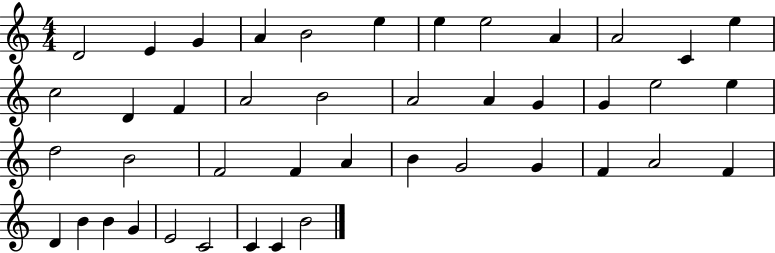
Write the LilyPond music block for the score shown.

{
  \clef treble
  \numericTimeSignature
  \time 4/4
  \key c \major
  d'2 e'4 g'4 | a'4 b'2 e''4 | e''4 e''2 a'4 | a'2 c'4 e''4 | \break c''2 d'4 f'4 | a'2 b'2 | a'2 a'4 g'4 | g'4 e''2 e''4 | \break d''2 b'2 | f'2 f'4 a'4 | b'4 g'2 g'4 | f'4 a'2 f'4 | \break d'4 b'4 b'4 g'4 | e'2 c'2 | c'4 c'4 b'2 | \bar "|."
}